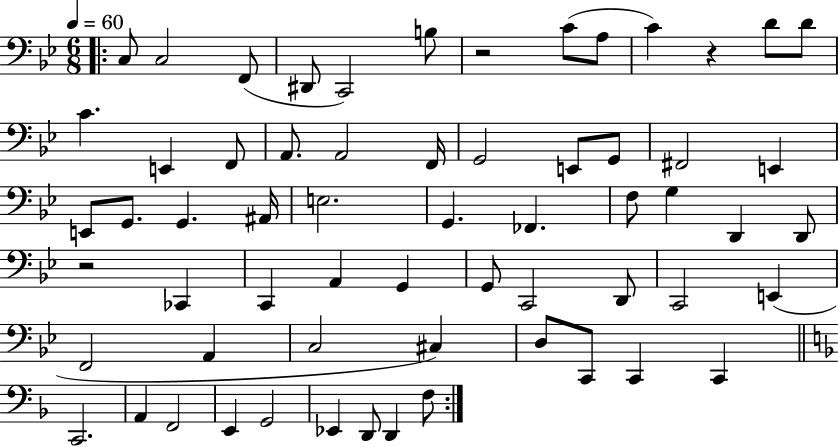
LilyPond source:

{
  \clef bass
  \numericTimeSignature
  \time 6/8
  \key bes \major
  \tempo 4 = 60
  \repeat volta 2 { \bar ".|:" c8 c2 f,8( | dis,8 c,2) b8 | r2 c'8( a8 | c'4) r4 d'8 d'8 | \break c'4. e,4 f,8 | a,8. a,2 f,16 | g,2 e,8 g,8 | fis,2 e,4 | \break e,8 g,8. g,4. ais,16 | e2. | g,4. fes,4. | f8 g4 d,4 d,8 | \break r2 ces,4 | c,4 a,4 g,4 | g,8 c,2 d,8 | c,2 e,4( | \break f,2 a,4 | c2 cis4) | d8 c,8 c,4 c,4 | \bar "||" \break \key f \major c,2. | a,4 f,2 | e,4 g,2 | ees,4 d,8 d,4 f8 | \break }
}